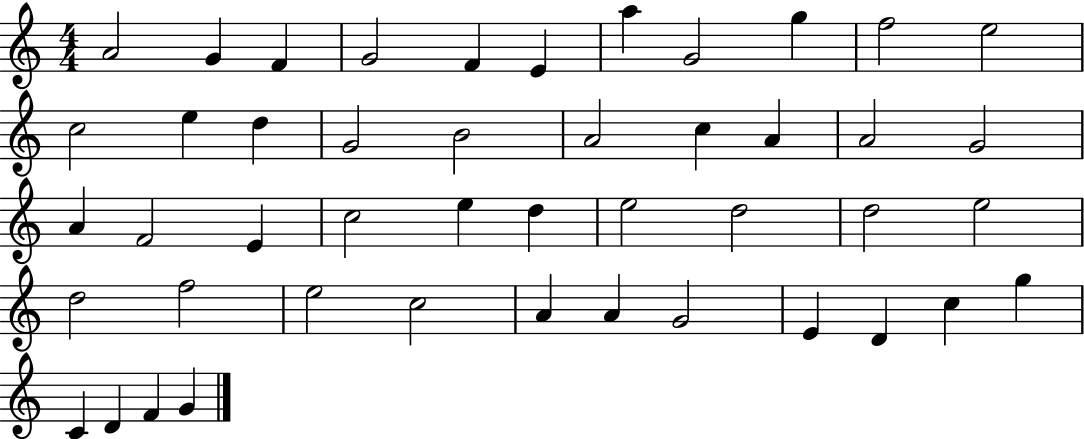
A4/h G4/q F4/q G4/h F4/q E4/q A5/q G4/h G5/q F5/h E5/h C5/h E5/q D5/q G4/h B4/h A4/h C5/q A4/q A4/h G4/h A4/q F4/h E4/q C5/h E5/q D5/q E5/h D5/h D5/h E5/h D5/h F5/h E5/h C5/h A4/q A4/q G4/h E4/q D4/q C5/q G5/q C4/q D4/q F4/q G4/q